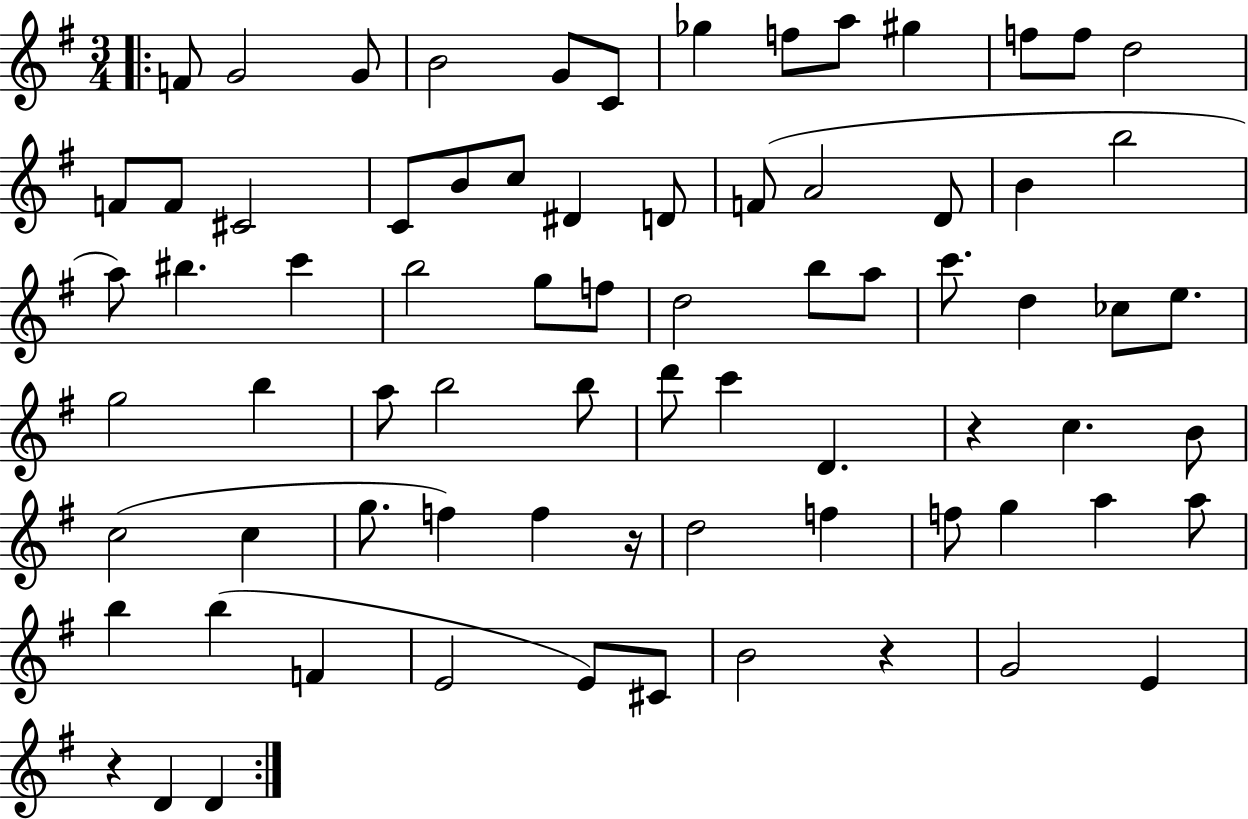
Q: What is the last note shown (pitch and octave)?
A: D4